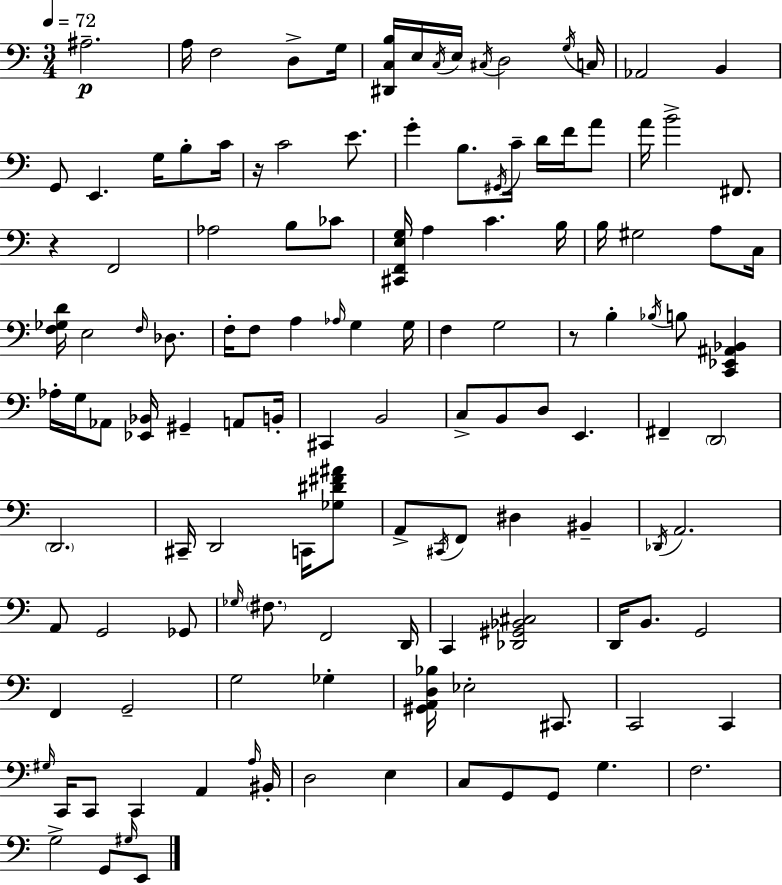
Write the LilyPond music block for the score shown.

{
  \clef bass
  \numericTimeSignature
  \time 3/4
  \key c \major
  \tempo 4 = 72
  ais2.--\p | a16 f2 d8-> g16 | <dis, c b>16 e16 \acciaccatura { c16 } e16 \acciaccatura { cis16 } d2 \acciaccatura { g16 } c16 | aes,2 b,4 | \break g,8 e,4. g16 b8-. c'16 | r16 c'2 e'8. | g'4-. b8. \acciaccatura { gis,16 } c'16-- d'16 f'16 a'8 | a'16 b'2-> fis,8. | \break r4 f,2 | aes2 b8 ces'8 | <cis, f, e g>16 a4 c'4. b16 | b16 gis2 a8 c16 | \break <f ges d'>16 e2 \grace { f16 } des8. | f16-. f8 a4 \grace { aes16 } g4 g16 | f4 g2 | r8 b4-. \acciaccatura { bes16 } b8 <c, ees, ais, bes,>4 | \break aes16-. g16 aes,8 <ees, bes,>16 gis,4-- a,8 b,16-. | cis,4 b,2 | c8-> b,8 d8 e,4. | fis,4-- \parenthesize d,2 | \break \parenthesize d,2. | cis,16-- d,2 c,16 <ges dis' fis' ais'>8 | a,8-> \acciaccatura { cis,16 } f,8 dis4 bis,4-- | \acciaccatura { des,16 } a,2. | \break a,8 g,2 ges,8 | \grace { ges16 } \parenthesize fis8. f,2 d,16 | c,4 <des, gis, bes, cis>2 | d,16 b,8. g,2 | \break f,4 g,2-- | g2 ges4-. | <gis, a, d bes>16 ees2-. cis,8. | c,2 c,4 | \break \grace { gis16 } c,16 c,8 c,4 a,4 \grace { a16 } bis,16-. | d2 e4 | c8 g,8 g,8 g4. | f2. | \break g2-> g,8 \grace { gis16 } e,8 | \bar "|."
}